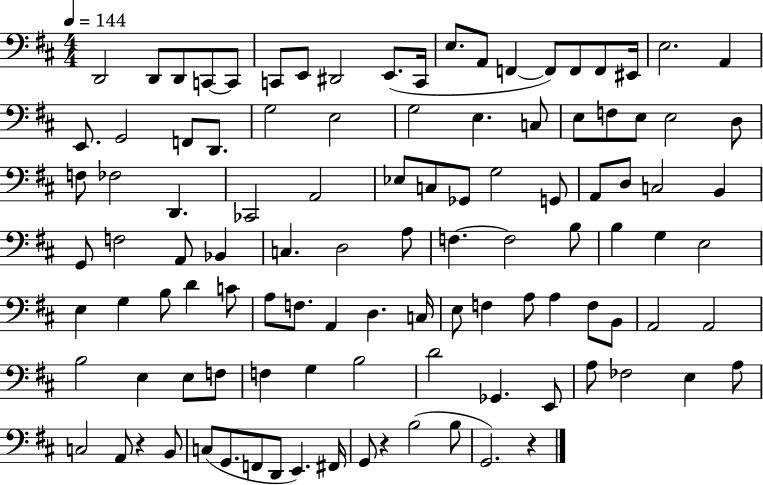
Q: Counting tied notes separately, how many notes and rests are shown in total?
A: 108